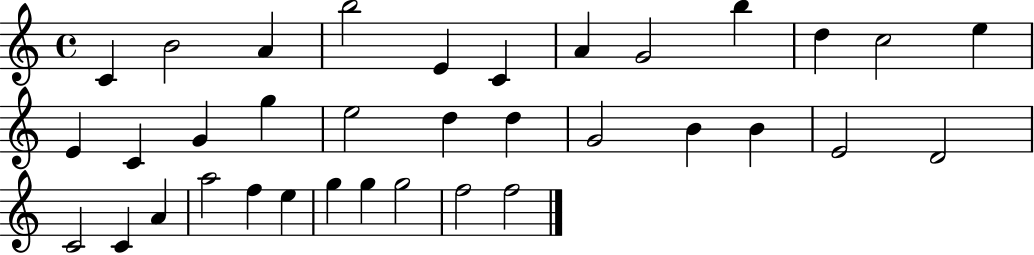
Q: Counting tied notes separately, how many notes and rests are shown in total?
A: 35